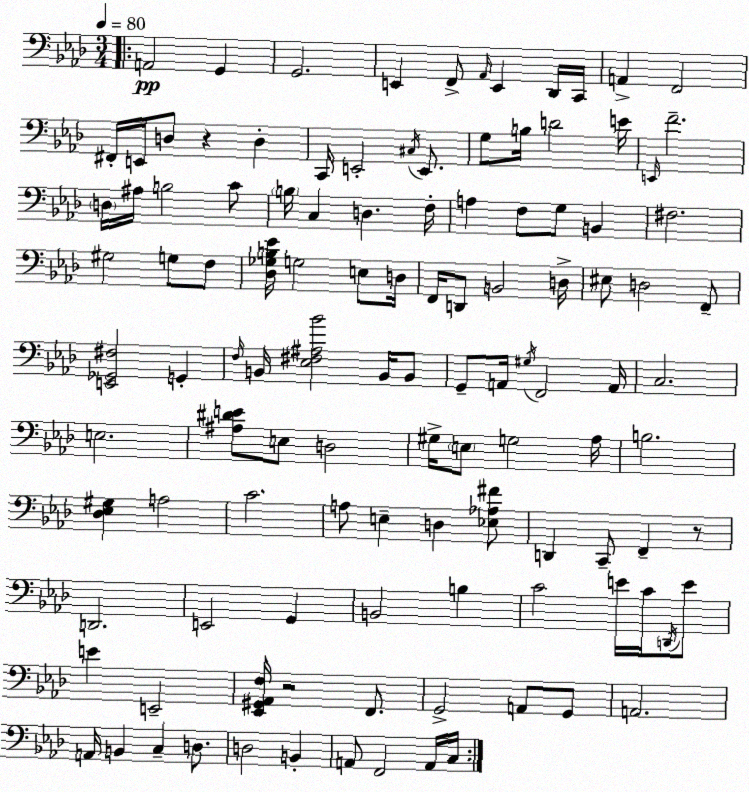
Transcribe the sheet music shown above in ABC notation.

X:1
T:
M:3/4
L:1/8
Q:1/4=80
K:Fm clef=bass
|: !pp!=A,,4 G,,2 | G,,6 | =E,,2 !accent!F,, {A,,/2} =E,,2 D,,/2 C,,/2 | !accent!=A,,2 F,,4 |
.^F,,/2 =E,,/2 =D, z2 .=D,2 | C,,/2 .=E,,4 {/^C,/2} =E,,3/2 | G, =B,/2 =D4 =E/2 | {=E,,/2} !tenuto!F6 |
=D,/2 ^A,/2 =B,4 C | =B,/2 C,2 =D,3 .F,/2 | =A,2 F, G, =B,,2 | ^F,6 |
^G,4 =G, F, | [D,_G,=B,E]/2 =G,4 =E, =D,/2 | F,,/2 =D,, =B,,4 !accent!=D,/2 | ^E, =D,4 !tenuto!F,, |
[=E,,_G,,^F,]4 .=G,,2 | {F,/2} =B,,/2 [E,^F,^A,_B]4 =B,,/2 =B,, | !tenuto!G,, =A,,/2 {/^G,/2} F,,4 =A,,/2 | C,6 |
=E,6 | [^A,^D=E] =E, =D,4 | !accent!^G,/2 =E, =G,4 A,/2 | =B,6 |
[D,E,^G,]2 =A,4 | C6 | =A, !tenuto!=E,2 =D,2 [_E,_A,^F] | =D,,2 !tenuto!C,, !tenuto!F,,2 z |
=D,,6 | =E,,4 G,,2 | =B,,4 =B,2 | C4 =E/2 C/2 {/=D,,/2} =E |
=E2 !tenuto!=E,,4 | [E,,^G,,A,,F,]/2 z4 F,,3/2 | !accent!G,,4 =A,, G,, | =A,,6 |
=A,,/2 =B,,2 !tenuto!C,2 =D,3/2 | =D,4 .=B,,2 | =A,, F,,4 =A,,/2 C,/2 :|